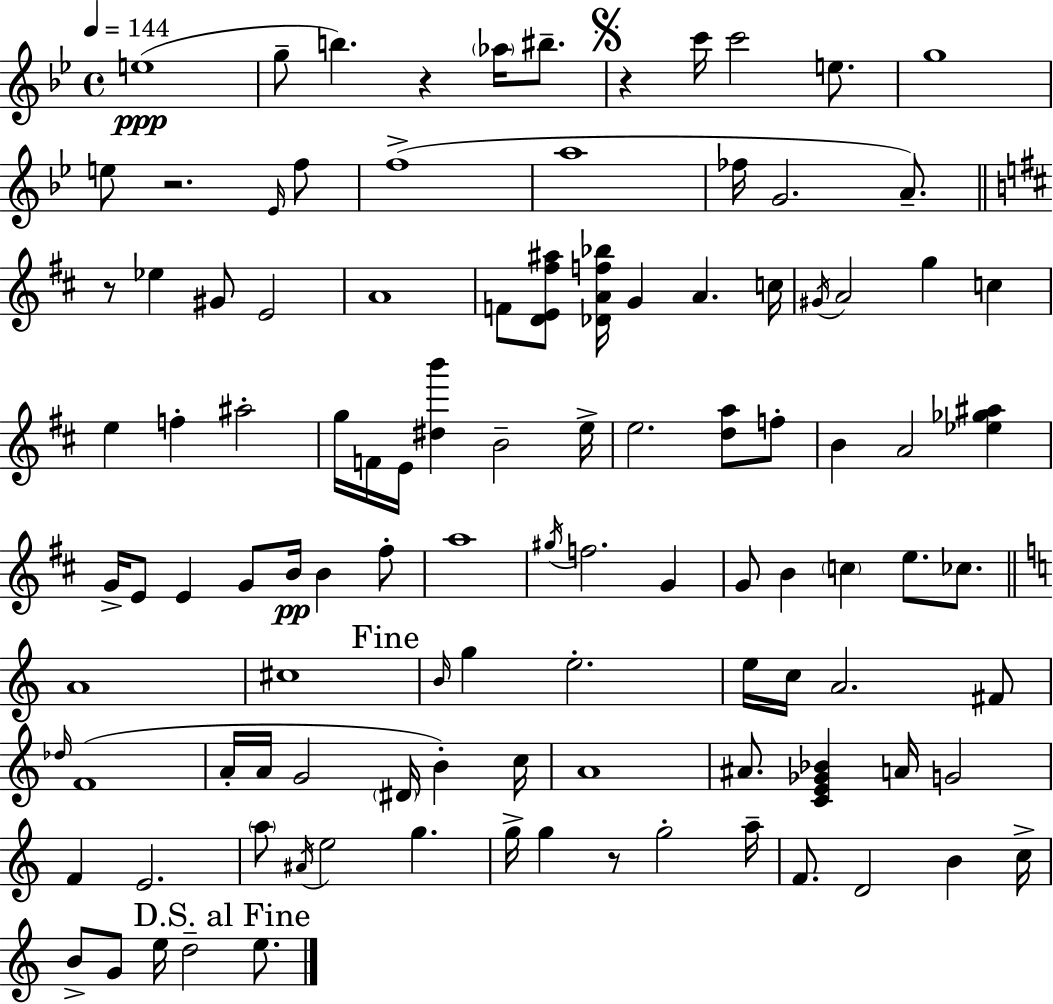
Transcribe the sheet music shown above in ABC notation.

X:1
T:
M:C
L:1/8
Q:1/4=144
K:Gm
(!ppp!=e8 | !tenuto!g =b3) z2 _a/2 !tenuto!^b3/2 !segno!| z2 c'/2 c'4 =e3/2 | g8 |
=e z6 {_E/2} f | (!accent!f8 | a8 | _f/2 G6 !tenuto!A3/2) ||
K:Bm
z _e2 ^G =E4 | A8 | =F [DE^f^a] [_D=A=f_b]/2 G2 =A3 =c/2 | {/^G/2} A4 =g2 =c2 |
e2 .=f2 .^a4 | g/2 =F/2 E/2 [^db']2 !tenuto!B4 !accent!e/2 | e6 [da] .=f | B2 A4 [_e_g^a]2 |
!accent!G/2 E E2 G !pp!B/2 B2 .f | a8 | {/^g/2} =f6 =G2 | G B2 =c2 e3/2 _c3/2 ||
K:Am
A8 | ^c8 "^Fine"| {B/2} g2 .e6 | e/2 c/2 A6 ^F |
{_d/2} (F8 | .A/2 A/2 G4 ^D/2 .B2) c/2 | A8 | ^A3/2 [CE_G_B]2 =A/2 =G4 |
F2 E6 | a {/^A/2} e4 g3 | !accent!g/2 g2 z .g4 !tenuto!a/2 | F3/2 D4 B2 !accent!c/2 |
!accent!B G e/2 !tenuto!d4 e3/2 "^D.S. al Fine"|]